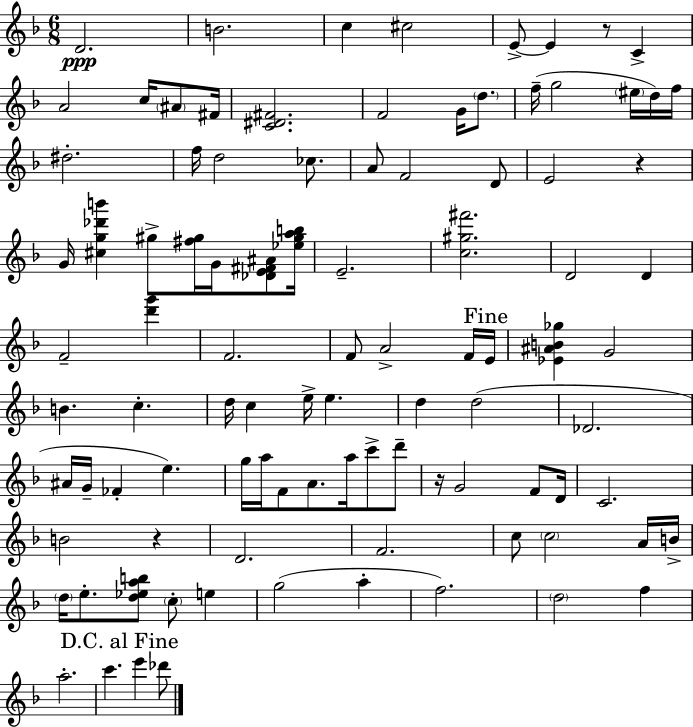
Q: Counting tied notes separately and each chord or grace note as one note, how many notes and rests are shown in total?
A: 97